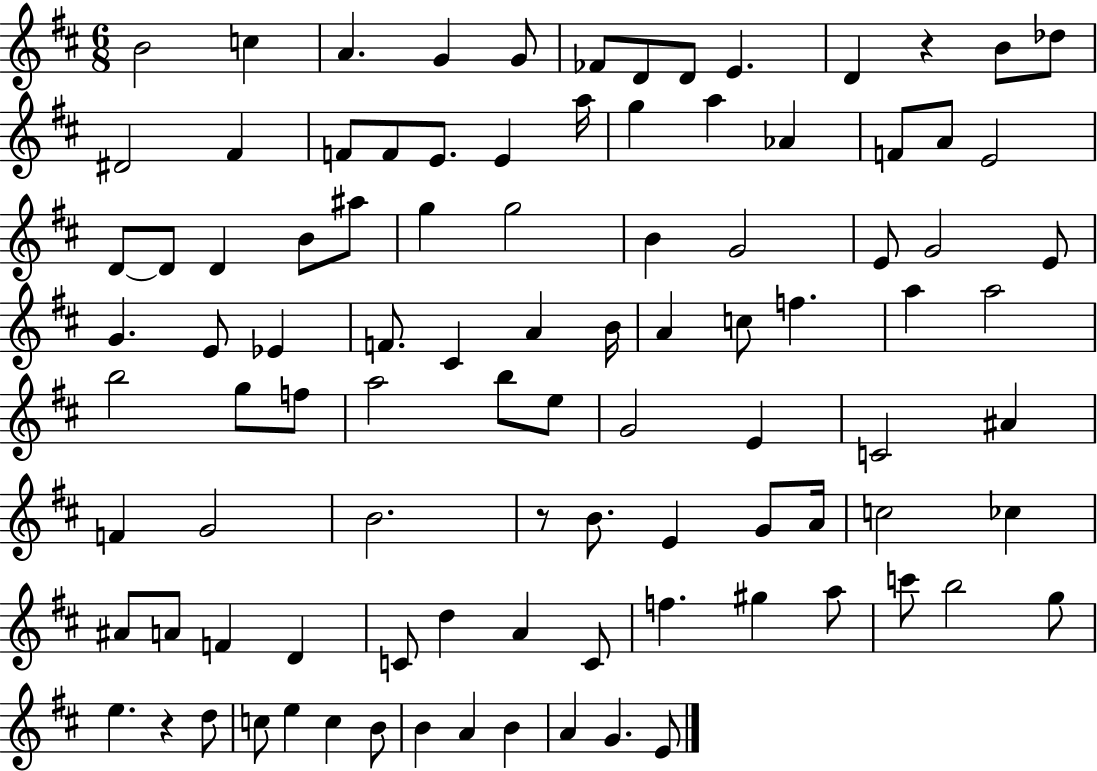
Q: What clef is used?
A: treble